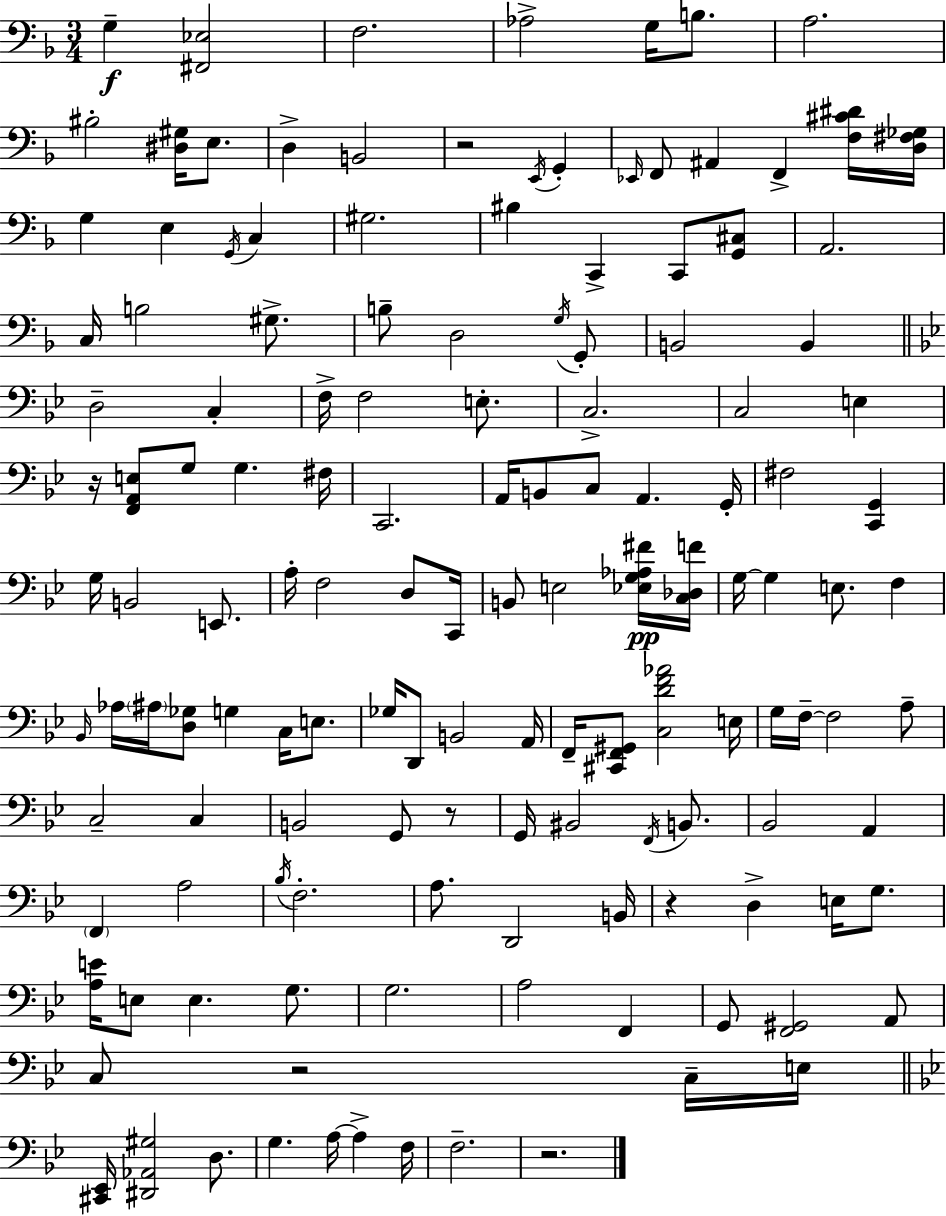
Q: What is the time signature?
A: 3/4